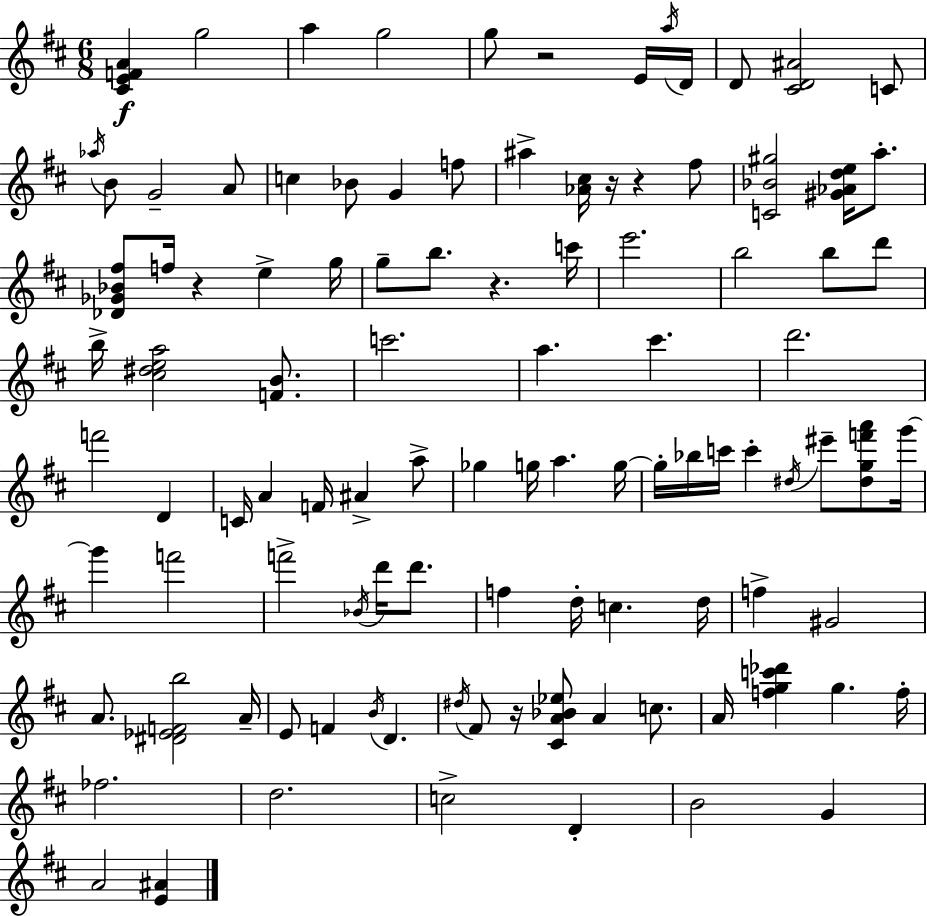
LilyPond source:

{
  \clef treble
  \numericTimeSignature
  \time 6/8
  \key d \major
  <cis' e' f' a'>4\f g''2 | a''4 g''2 | g''8 r2 e'16 \acciaccatura { a''16 } d'16 | d'8 <cis' d' ais'>2 c'8 | \break \acciaccatura { aes''16 } b'8 g'2-- a'8 | c''4 bes'8 g'4 f''8 | ais''4-> <aes' cis''>16 r16 r4 fis''8 | <c' bes' gis''>2 <gis' aes' d'' e''>16 a''8.-. | \break <des' ges' bes' fis''>8 f''16 r4 e''4-> g''16 | g''8-- b''8. r4. c'''16 | e'''2. | b''2 b''8 d'''8 | \break b''16-> <cis'' dis'' e'' a''>2 <f' b'>8. | c'''2. | a''4. cis'''4. | d'''2. | \break f'''2 d'4 | c'16 a'4 f'16 ais'4-> a''8-> | ges''4 g''16 a''4. g''16~ | g''16-. bes''16 c'''16 c'''4-. \acciaccatura { dis''16 } eis'''8-- <dis'' g'' f''' a'''>8 g'''16~ | \break g'''4 f'''2 | f'''2-> \acciaccatura { bes'16 } d'''16 d'''8. | f''4 d''16-. c''4. d''16 | f''4-> gis'2 | \break a'8. <dis' ees' f' b''>2 a'16-- | e'8 f'4 \acciaccatura { b'16 } d'4. | \acciaccatura { dis''16 } fis'8 r16 <cis' a' bes' ees''>8 a'4 c''8. | a'16 <f'' g'' c''' des'''>4 g''4. f''16-. | \break fes''2. | d''2. | c''2-> d'4-. | b'2 g'4 | \break a'2 <e' ais'>4 | \bar "|."
}